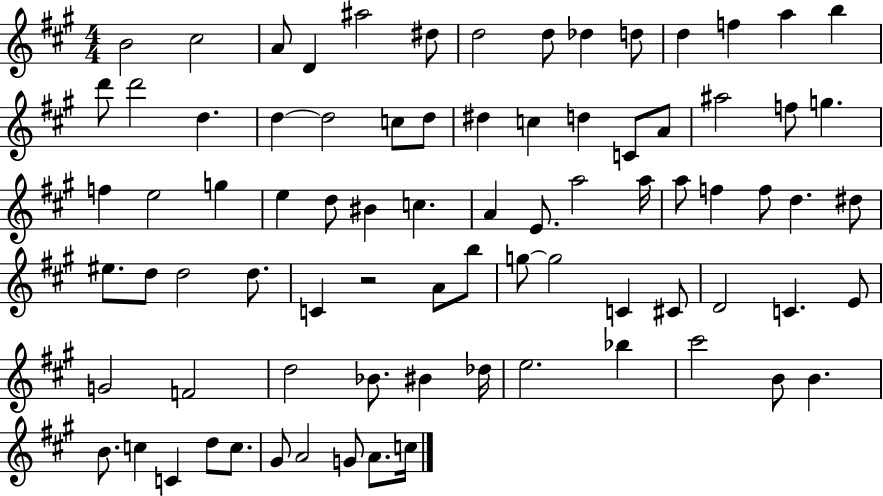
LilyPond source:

{
  \clef treble
  \numericTimeSignature
  \time 4/4
  \key a \major
  b'2 cis''2 | a'8 d'4 ais''2 dis''8 | d''2 d''8 des''4 d''8 | d''4 f''4 a''4 b''4 | \break d'''8 d'''2 d''4. | d''4~ d''2 c''8 d''8 | dis''4 c''4 d''4 c'8 a'8 | ais''2 f''8 g''4. | \break f''4 e''2 g''4 | e''4 d''8 bis'4 c''4. | a'4 e'8. a''2 a''16 | a''8 f''4 f''8 d''4. dis''8 | \break eis''8. d''8 d''2 d''8. | c'4 r2 a'8 b''8 | g''8~ g''2 c'4 cis'8 | d'2 c'4. e'8 | \break g'2 f'2 | d''2 bes'8. bis'4 des''16 | e''2. bes''4 | cis'''2 b'8 b'4. | \break b'8. c''4 c'4 d''8 c''8. | gis'8 a'2 g'8 a'8. c''16 | \bar "|."
}